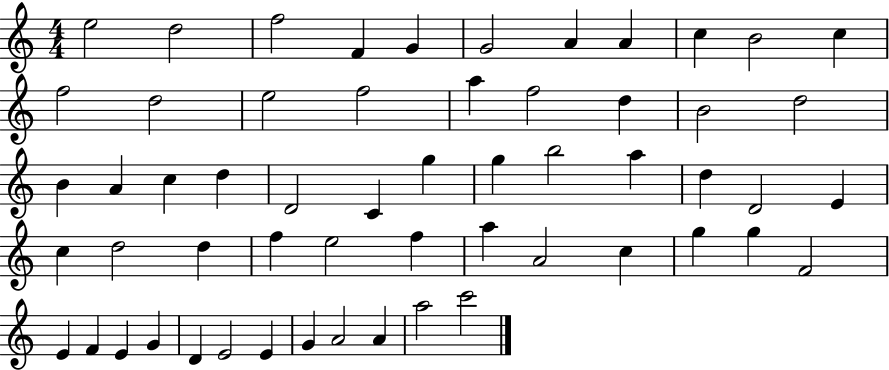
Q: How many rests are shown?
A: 0